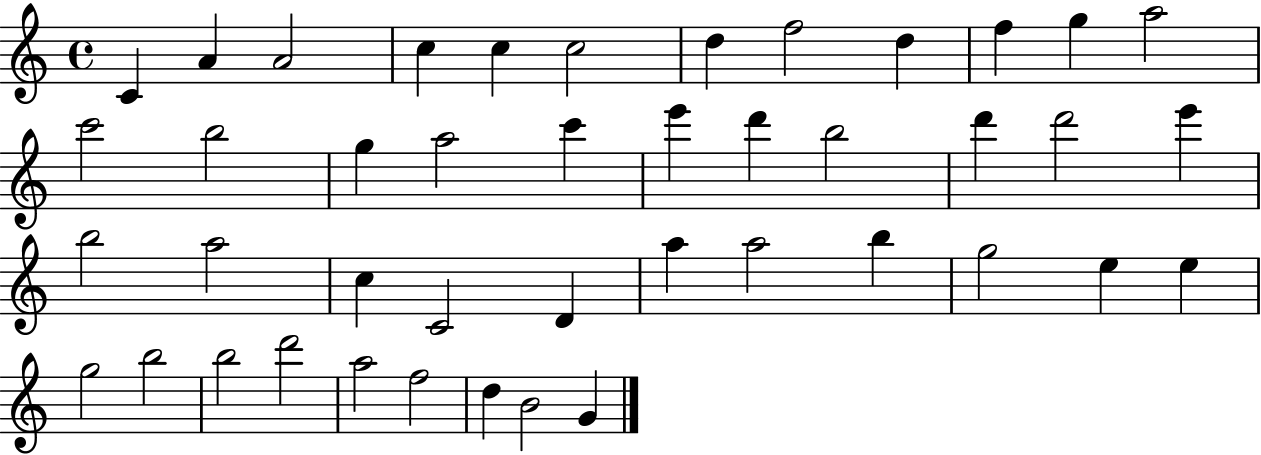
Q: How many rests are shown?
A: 0